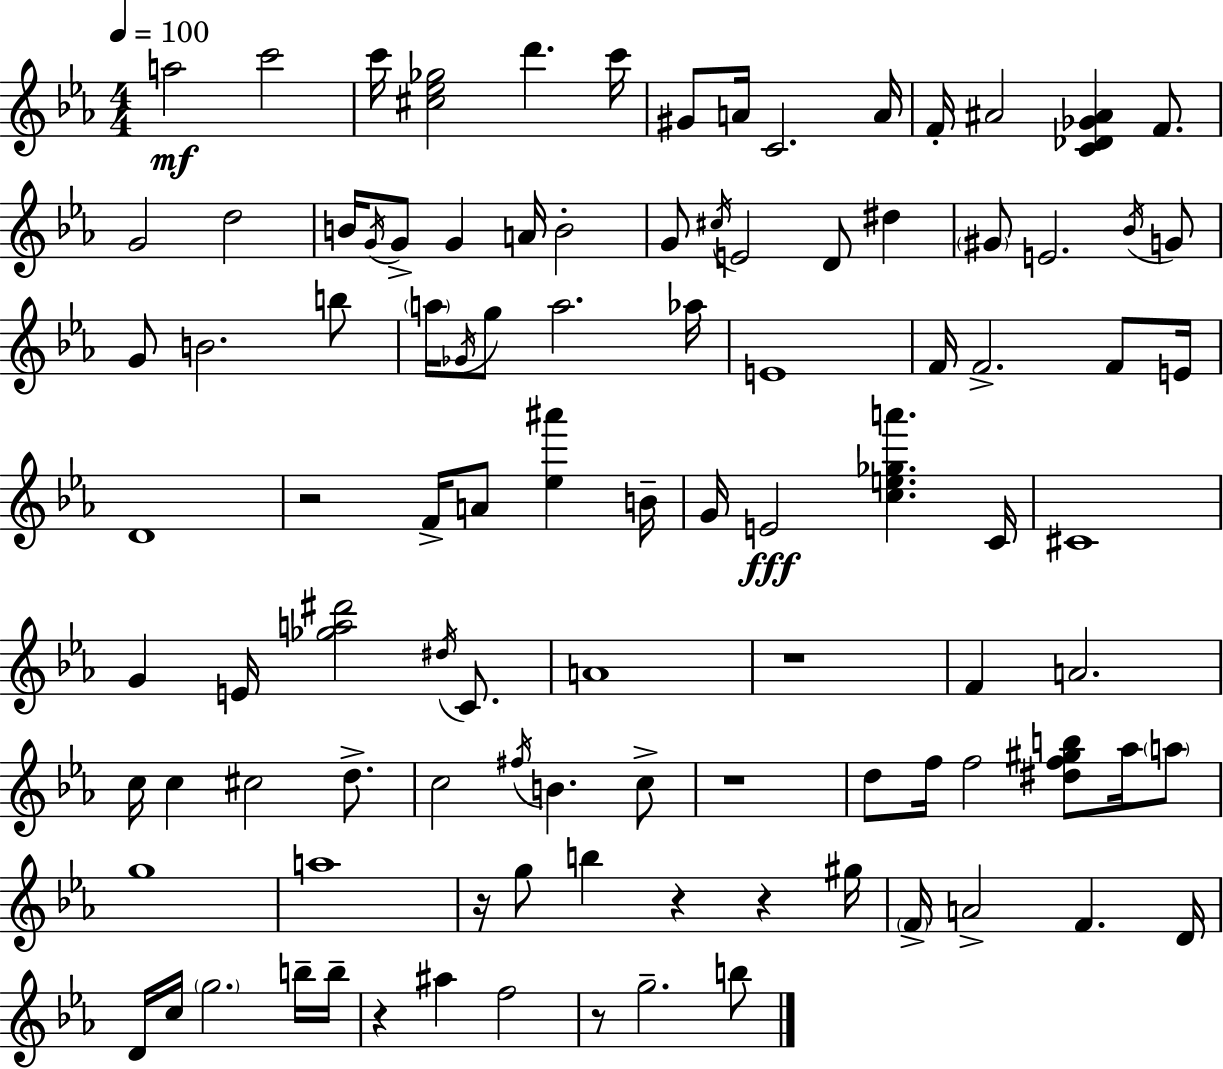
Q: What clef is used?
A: treble